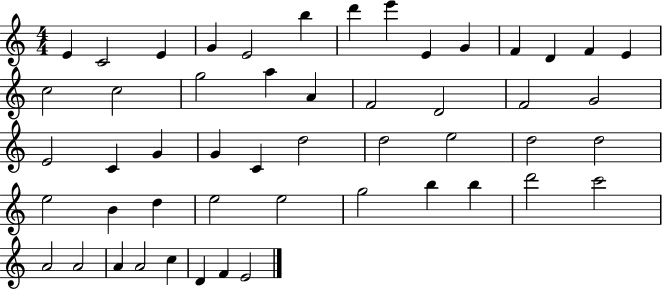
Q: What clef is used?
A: treble